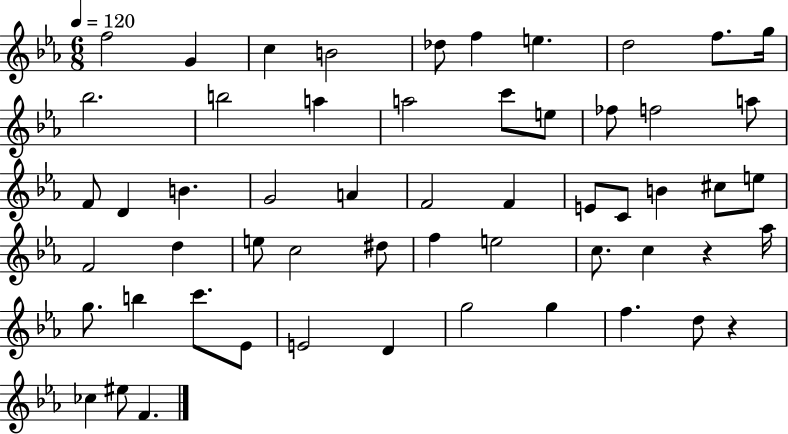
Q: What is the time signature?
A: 6/8